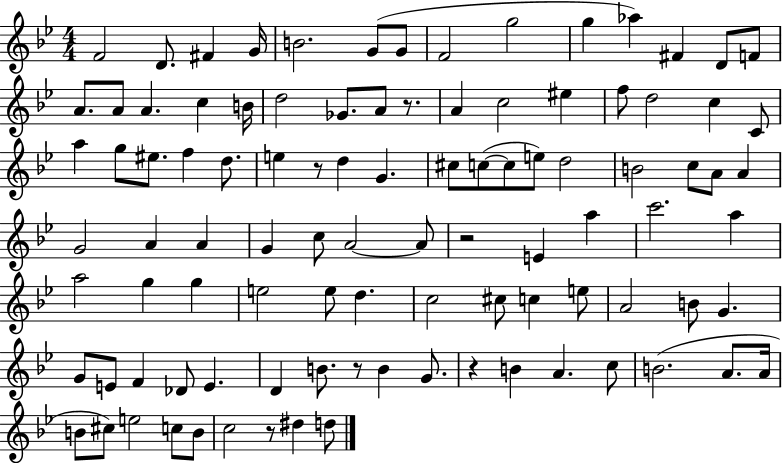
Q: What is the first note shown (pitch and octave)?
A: F4